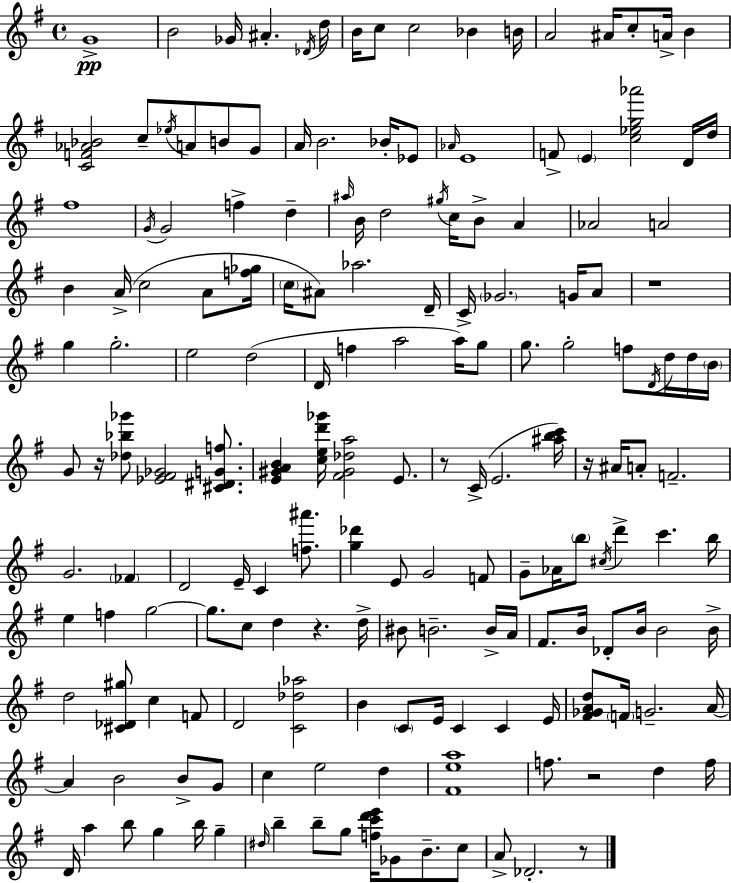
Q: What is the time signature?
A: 4/4